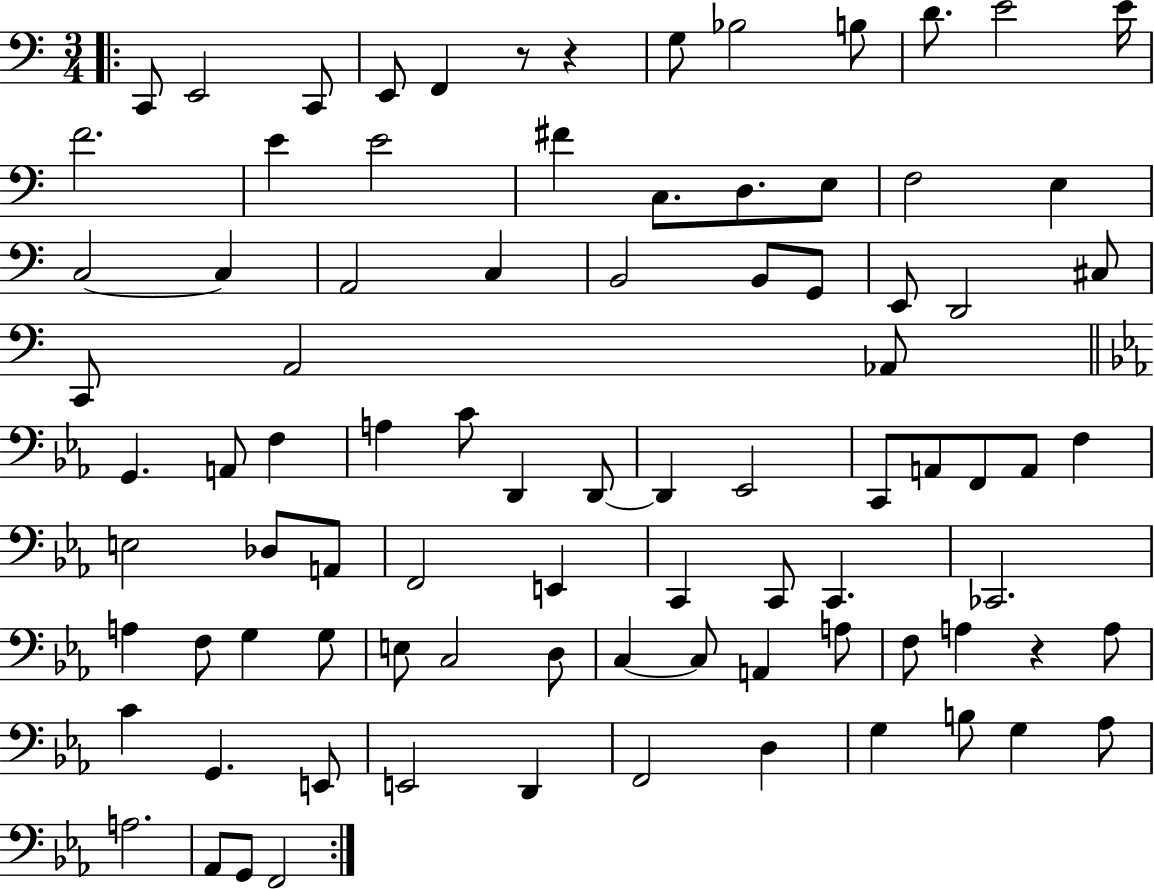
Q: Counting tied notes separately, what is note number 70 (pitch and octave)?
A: A3